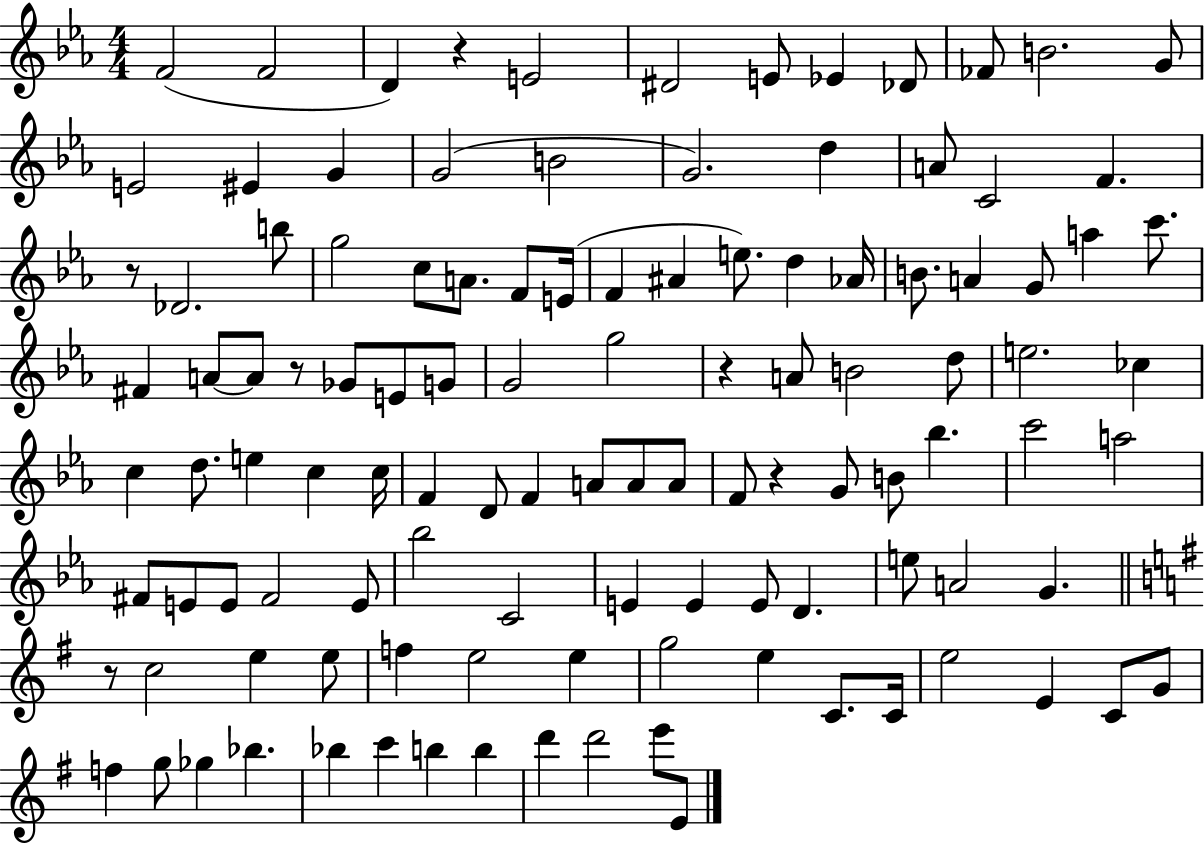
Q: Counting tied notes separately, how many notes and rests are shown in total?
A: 114